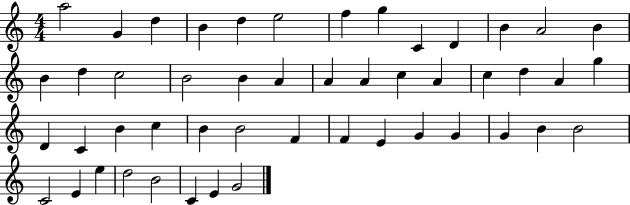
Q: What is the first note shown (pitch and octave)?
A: A5